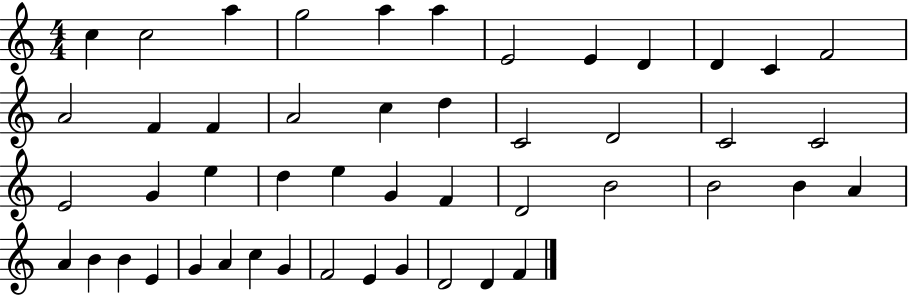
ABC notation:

X:1
T:
M:4/4
L:1/8
K:C
c2 c4 a2 | g4 a2 a2 | E4 E2 D2 | D2 C2 F4 |
A4 F2 F2 | A4 c2 d2 | C4 D4 | C4 C4 |
E4 G2 e2 | d2 e2 G2 F2 | D4 B4 | B4 B2 A2 |
A2 B2 B2 E2 | G2 A2 c2 G2 | F4 E2 G2 | D4 D2 F2 |]